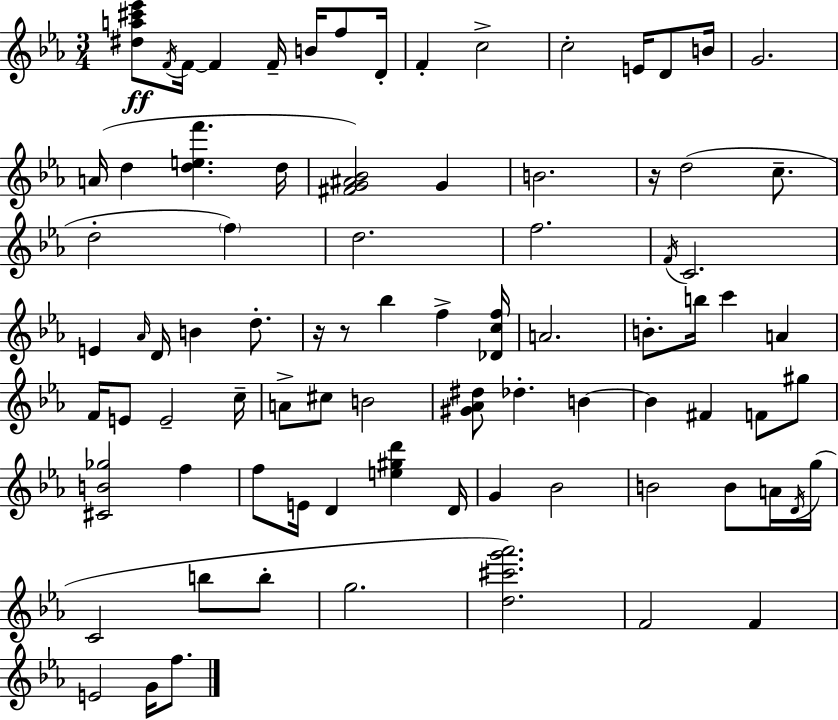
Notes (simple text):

[D#5,A5,C#6,Eb6]/e {F4/s} F4/s F4/q F4/s B4/s F5/e D4/s F4/q C5/h C5/h E4/s D4/e B4/s G4/h. A4/s D5/q [D5,E5,F6]/q. D5/s [F#4,G4,A#4,Bb4]/h G4/q B4/h. R/s D5/h C5/e. D5/h F5/q D5/h. F5/h. {F4/s} C4/h. E4/q {Ab4/s} D4/s B4/q D5/e. R/s R/e Bb5/q F5/q [Db4,C5,F5]/s A4/h. B4/e. B5/s C6/q A4/q F4/s E4/e E4/h C5/s A4/e C#5/e B4/h [G#4,Ab4,D#5]/e Db5/q. B4/q B4/q F#4/q F4/e G#5/e [C#4,B4,Gb5]/h F5/q F5/e E4/s D4/q [E5,G#5,D6]/q D4/s G4/q Bb4/h B4/h B4/e A4/s {D4/s} G5/s C4/h B5/e B5/e G5/h. [D5,C#6,G6,Ab6]/h. F4/h F4/q E4/h G4/s F5/e.